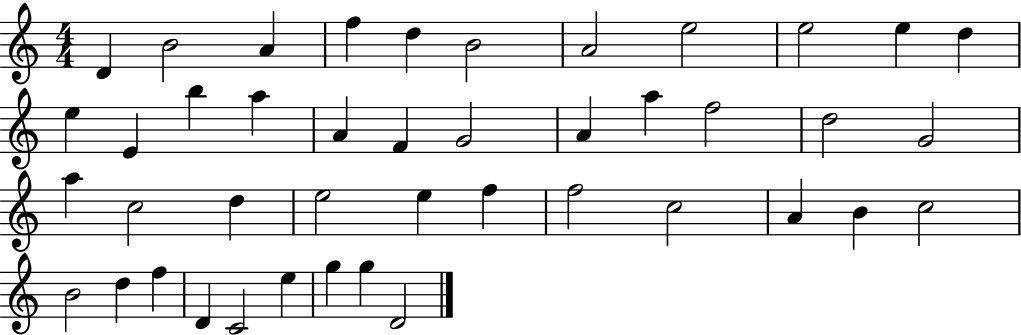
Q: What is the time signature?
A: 4/4